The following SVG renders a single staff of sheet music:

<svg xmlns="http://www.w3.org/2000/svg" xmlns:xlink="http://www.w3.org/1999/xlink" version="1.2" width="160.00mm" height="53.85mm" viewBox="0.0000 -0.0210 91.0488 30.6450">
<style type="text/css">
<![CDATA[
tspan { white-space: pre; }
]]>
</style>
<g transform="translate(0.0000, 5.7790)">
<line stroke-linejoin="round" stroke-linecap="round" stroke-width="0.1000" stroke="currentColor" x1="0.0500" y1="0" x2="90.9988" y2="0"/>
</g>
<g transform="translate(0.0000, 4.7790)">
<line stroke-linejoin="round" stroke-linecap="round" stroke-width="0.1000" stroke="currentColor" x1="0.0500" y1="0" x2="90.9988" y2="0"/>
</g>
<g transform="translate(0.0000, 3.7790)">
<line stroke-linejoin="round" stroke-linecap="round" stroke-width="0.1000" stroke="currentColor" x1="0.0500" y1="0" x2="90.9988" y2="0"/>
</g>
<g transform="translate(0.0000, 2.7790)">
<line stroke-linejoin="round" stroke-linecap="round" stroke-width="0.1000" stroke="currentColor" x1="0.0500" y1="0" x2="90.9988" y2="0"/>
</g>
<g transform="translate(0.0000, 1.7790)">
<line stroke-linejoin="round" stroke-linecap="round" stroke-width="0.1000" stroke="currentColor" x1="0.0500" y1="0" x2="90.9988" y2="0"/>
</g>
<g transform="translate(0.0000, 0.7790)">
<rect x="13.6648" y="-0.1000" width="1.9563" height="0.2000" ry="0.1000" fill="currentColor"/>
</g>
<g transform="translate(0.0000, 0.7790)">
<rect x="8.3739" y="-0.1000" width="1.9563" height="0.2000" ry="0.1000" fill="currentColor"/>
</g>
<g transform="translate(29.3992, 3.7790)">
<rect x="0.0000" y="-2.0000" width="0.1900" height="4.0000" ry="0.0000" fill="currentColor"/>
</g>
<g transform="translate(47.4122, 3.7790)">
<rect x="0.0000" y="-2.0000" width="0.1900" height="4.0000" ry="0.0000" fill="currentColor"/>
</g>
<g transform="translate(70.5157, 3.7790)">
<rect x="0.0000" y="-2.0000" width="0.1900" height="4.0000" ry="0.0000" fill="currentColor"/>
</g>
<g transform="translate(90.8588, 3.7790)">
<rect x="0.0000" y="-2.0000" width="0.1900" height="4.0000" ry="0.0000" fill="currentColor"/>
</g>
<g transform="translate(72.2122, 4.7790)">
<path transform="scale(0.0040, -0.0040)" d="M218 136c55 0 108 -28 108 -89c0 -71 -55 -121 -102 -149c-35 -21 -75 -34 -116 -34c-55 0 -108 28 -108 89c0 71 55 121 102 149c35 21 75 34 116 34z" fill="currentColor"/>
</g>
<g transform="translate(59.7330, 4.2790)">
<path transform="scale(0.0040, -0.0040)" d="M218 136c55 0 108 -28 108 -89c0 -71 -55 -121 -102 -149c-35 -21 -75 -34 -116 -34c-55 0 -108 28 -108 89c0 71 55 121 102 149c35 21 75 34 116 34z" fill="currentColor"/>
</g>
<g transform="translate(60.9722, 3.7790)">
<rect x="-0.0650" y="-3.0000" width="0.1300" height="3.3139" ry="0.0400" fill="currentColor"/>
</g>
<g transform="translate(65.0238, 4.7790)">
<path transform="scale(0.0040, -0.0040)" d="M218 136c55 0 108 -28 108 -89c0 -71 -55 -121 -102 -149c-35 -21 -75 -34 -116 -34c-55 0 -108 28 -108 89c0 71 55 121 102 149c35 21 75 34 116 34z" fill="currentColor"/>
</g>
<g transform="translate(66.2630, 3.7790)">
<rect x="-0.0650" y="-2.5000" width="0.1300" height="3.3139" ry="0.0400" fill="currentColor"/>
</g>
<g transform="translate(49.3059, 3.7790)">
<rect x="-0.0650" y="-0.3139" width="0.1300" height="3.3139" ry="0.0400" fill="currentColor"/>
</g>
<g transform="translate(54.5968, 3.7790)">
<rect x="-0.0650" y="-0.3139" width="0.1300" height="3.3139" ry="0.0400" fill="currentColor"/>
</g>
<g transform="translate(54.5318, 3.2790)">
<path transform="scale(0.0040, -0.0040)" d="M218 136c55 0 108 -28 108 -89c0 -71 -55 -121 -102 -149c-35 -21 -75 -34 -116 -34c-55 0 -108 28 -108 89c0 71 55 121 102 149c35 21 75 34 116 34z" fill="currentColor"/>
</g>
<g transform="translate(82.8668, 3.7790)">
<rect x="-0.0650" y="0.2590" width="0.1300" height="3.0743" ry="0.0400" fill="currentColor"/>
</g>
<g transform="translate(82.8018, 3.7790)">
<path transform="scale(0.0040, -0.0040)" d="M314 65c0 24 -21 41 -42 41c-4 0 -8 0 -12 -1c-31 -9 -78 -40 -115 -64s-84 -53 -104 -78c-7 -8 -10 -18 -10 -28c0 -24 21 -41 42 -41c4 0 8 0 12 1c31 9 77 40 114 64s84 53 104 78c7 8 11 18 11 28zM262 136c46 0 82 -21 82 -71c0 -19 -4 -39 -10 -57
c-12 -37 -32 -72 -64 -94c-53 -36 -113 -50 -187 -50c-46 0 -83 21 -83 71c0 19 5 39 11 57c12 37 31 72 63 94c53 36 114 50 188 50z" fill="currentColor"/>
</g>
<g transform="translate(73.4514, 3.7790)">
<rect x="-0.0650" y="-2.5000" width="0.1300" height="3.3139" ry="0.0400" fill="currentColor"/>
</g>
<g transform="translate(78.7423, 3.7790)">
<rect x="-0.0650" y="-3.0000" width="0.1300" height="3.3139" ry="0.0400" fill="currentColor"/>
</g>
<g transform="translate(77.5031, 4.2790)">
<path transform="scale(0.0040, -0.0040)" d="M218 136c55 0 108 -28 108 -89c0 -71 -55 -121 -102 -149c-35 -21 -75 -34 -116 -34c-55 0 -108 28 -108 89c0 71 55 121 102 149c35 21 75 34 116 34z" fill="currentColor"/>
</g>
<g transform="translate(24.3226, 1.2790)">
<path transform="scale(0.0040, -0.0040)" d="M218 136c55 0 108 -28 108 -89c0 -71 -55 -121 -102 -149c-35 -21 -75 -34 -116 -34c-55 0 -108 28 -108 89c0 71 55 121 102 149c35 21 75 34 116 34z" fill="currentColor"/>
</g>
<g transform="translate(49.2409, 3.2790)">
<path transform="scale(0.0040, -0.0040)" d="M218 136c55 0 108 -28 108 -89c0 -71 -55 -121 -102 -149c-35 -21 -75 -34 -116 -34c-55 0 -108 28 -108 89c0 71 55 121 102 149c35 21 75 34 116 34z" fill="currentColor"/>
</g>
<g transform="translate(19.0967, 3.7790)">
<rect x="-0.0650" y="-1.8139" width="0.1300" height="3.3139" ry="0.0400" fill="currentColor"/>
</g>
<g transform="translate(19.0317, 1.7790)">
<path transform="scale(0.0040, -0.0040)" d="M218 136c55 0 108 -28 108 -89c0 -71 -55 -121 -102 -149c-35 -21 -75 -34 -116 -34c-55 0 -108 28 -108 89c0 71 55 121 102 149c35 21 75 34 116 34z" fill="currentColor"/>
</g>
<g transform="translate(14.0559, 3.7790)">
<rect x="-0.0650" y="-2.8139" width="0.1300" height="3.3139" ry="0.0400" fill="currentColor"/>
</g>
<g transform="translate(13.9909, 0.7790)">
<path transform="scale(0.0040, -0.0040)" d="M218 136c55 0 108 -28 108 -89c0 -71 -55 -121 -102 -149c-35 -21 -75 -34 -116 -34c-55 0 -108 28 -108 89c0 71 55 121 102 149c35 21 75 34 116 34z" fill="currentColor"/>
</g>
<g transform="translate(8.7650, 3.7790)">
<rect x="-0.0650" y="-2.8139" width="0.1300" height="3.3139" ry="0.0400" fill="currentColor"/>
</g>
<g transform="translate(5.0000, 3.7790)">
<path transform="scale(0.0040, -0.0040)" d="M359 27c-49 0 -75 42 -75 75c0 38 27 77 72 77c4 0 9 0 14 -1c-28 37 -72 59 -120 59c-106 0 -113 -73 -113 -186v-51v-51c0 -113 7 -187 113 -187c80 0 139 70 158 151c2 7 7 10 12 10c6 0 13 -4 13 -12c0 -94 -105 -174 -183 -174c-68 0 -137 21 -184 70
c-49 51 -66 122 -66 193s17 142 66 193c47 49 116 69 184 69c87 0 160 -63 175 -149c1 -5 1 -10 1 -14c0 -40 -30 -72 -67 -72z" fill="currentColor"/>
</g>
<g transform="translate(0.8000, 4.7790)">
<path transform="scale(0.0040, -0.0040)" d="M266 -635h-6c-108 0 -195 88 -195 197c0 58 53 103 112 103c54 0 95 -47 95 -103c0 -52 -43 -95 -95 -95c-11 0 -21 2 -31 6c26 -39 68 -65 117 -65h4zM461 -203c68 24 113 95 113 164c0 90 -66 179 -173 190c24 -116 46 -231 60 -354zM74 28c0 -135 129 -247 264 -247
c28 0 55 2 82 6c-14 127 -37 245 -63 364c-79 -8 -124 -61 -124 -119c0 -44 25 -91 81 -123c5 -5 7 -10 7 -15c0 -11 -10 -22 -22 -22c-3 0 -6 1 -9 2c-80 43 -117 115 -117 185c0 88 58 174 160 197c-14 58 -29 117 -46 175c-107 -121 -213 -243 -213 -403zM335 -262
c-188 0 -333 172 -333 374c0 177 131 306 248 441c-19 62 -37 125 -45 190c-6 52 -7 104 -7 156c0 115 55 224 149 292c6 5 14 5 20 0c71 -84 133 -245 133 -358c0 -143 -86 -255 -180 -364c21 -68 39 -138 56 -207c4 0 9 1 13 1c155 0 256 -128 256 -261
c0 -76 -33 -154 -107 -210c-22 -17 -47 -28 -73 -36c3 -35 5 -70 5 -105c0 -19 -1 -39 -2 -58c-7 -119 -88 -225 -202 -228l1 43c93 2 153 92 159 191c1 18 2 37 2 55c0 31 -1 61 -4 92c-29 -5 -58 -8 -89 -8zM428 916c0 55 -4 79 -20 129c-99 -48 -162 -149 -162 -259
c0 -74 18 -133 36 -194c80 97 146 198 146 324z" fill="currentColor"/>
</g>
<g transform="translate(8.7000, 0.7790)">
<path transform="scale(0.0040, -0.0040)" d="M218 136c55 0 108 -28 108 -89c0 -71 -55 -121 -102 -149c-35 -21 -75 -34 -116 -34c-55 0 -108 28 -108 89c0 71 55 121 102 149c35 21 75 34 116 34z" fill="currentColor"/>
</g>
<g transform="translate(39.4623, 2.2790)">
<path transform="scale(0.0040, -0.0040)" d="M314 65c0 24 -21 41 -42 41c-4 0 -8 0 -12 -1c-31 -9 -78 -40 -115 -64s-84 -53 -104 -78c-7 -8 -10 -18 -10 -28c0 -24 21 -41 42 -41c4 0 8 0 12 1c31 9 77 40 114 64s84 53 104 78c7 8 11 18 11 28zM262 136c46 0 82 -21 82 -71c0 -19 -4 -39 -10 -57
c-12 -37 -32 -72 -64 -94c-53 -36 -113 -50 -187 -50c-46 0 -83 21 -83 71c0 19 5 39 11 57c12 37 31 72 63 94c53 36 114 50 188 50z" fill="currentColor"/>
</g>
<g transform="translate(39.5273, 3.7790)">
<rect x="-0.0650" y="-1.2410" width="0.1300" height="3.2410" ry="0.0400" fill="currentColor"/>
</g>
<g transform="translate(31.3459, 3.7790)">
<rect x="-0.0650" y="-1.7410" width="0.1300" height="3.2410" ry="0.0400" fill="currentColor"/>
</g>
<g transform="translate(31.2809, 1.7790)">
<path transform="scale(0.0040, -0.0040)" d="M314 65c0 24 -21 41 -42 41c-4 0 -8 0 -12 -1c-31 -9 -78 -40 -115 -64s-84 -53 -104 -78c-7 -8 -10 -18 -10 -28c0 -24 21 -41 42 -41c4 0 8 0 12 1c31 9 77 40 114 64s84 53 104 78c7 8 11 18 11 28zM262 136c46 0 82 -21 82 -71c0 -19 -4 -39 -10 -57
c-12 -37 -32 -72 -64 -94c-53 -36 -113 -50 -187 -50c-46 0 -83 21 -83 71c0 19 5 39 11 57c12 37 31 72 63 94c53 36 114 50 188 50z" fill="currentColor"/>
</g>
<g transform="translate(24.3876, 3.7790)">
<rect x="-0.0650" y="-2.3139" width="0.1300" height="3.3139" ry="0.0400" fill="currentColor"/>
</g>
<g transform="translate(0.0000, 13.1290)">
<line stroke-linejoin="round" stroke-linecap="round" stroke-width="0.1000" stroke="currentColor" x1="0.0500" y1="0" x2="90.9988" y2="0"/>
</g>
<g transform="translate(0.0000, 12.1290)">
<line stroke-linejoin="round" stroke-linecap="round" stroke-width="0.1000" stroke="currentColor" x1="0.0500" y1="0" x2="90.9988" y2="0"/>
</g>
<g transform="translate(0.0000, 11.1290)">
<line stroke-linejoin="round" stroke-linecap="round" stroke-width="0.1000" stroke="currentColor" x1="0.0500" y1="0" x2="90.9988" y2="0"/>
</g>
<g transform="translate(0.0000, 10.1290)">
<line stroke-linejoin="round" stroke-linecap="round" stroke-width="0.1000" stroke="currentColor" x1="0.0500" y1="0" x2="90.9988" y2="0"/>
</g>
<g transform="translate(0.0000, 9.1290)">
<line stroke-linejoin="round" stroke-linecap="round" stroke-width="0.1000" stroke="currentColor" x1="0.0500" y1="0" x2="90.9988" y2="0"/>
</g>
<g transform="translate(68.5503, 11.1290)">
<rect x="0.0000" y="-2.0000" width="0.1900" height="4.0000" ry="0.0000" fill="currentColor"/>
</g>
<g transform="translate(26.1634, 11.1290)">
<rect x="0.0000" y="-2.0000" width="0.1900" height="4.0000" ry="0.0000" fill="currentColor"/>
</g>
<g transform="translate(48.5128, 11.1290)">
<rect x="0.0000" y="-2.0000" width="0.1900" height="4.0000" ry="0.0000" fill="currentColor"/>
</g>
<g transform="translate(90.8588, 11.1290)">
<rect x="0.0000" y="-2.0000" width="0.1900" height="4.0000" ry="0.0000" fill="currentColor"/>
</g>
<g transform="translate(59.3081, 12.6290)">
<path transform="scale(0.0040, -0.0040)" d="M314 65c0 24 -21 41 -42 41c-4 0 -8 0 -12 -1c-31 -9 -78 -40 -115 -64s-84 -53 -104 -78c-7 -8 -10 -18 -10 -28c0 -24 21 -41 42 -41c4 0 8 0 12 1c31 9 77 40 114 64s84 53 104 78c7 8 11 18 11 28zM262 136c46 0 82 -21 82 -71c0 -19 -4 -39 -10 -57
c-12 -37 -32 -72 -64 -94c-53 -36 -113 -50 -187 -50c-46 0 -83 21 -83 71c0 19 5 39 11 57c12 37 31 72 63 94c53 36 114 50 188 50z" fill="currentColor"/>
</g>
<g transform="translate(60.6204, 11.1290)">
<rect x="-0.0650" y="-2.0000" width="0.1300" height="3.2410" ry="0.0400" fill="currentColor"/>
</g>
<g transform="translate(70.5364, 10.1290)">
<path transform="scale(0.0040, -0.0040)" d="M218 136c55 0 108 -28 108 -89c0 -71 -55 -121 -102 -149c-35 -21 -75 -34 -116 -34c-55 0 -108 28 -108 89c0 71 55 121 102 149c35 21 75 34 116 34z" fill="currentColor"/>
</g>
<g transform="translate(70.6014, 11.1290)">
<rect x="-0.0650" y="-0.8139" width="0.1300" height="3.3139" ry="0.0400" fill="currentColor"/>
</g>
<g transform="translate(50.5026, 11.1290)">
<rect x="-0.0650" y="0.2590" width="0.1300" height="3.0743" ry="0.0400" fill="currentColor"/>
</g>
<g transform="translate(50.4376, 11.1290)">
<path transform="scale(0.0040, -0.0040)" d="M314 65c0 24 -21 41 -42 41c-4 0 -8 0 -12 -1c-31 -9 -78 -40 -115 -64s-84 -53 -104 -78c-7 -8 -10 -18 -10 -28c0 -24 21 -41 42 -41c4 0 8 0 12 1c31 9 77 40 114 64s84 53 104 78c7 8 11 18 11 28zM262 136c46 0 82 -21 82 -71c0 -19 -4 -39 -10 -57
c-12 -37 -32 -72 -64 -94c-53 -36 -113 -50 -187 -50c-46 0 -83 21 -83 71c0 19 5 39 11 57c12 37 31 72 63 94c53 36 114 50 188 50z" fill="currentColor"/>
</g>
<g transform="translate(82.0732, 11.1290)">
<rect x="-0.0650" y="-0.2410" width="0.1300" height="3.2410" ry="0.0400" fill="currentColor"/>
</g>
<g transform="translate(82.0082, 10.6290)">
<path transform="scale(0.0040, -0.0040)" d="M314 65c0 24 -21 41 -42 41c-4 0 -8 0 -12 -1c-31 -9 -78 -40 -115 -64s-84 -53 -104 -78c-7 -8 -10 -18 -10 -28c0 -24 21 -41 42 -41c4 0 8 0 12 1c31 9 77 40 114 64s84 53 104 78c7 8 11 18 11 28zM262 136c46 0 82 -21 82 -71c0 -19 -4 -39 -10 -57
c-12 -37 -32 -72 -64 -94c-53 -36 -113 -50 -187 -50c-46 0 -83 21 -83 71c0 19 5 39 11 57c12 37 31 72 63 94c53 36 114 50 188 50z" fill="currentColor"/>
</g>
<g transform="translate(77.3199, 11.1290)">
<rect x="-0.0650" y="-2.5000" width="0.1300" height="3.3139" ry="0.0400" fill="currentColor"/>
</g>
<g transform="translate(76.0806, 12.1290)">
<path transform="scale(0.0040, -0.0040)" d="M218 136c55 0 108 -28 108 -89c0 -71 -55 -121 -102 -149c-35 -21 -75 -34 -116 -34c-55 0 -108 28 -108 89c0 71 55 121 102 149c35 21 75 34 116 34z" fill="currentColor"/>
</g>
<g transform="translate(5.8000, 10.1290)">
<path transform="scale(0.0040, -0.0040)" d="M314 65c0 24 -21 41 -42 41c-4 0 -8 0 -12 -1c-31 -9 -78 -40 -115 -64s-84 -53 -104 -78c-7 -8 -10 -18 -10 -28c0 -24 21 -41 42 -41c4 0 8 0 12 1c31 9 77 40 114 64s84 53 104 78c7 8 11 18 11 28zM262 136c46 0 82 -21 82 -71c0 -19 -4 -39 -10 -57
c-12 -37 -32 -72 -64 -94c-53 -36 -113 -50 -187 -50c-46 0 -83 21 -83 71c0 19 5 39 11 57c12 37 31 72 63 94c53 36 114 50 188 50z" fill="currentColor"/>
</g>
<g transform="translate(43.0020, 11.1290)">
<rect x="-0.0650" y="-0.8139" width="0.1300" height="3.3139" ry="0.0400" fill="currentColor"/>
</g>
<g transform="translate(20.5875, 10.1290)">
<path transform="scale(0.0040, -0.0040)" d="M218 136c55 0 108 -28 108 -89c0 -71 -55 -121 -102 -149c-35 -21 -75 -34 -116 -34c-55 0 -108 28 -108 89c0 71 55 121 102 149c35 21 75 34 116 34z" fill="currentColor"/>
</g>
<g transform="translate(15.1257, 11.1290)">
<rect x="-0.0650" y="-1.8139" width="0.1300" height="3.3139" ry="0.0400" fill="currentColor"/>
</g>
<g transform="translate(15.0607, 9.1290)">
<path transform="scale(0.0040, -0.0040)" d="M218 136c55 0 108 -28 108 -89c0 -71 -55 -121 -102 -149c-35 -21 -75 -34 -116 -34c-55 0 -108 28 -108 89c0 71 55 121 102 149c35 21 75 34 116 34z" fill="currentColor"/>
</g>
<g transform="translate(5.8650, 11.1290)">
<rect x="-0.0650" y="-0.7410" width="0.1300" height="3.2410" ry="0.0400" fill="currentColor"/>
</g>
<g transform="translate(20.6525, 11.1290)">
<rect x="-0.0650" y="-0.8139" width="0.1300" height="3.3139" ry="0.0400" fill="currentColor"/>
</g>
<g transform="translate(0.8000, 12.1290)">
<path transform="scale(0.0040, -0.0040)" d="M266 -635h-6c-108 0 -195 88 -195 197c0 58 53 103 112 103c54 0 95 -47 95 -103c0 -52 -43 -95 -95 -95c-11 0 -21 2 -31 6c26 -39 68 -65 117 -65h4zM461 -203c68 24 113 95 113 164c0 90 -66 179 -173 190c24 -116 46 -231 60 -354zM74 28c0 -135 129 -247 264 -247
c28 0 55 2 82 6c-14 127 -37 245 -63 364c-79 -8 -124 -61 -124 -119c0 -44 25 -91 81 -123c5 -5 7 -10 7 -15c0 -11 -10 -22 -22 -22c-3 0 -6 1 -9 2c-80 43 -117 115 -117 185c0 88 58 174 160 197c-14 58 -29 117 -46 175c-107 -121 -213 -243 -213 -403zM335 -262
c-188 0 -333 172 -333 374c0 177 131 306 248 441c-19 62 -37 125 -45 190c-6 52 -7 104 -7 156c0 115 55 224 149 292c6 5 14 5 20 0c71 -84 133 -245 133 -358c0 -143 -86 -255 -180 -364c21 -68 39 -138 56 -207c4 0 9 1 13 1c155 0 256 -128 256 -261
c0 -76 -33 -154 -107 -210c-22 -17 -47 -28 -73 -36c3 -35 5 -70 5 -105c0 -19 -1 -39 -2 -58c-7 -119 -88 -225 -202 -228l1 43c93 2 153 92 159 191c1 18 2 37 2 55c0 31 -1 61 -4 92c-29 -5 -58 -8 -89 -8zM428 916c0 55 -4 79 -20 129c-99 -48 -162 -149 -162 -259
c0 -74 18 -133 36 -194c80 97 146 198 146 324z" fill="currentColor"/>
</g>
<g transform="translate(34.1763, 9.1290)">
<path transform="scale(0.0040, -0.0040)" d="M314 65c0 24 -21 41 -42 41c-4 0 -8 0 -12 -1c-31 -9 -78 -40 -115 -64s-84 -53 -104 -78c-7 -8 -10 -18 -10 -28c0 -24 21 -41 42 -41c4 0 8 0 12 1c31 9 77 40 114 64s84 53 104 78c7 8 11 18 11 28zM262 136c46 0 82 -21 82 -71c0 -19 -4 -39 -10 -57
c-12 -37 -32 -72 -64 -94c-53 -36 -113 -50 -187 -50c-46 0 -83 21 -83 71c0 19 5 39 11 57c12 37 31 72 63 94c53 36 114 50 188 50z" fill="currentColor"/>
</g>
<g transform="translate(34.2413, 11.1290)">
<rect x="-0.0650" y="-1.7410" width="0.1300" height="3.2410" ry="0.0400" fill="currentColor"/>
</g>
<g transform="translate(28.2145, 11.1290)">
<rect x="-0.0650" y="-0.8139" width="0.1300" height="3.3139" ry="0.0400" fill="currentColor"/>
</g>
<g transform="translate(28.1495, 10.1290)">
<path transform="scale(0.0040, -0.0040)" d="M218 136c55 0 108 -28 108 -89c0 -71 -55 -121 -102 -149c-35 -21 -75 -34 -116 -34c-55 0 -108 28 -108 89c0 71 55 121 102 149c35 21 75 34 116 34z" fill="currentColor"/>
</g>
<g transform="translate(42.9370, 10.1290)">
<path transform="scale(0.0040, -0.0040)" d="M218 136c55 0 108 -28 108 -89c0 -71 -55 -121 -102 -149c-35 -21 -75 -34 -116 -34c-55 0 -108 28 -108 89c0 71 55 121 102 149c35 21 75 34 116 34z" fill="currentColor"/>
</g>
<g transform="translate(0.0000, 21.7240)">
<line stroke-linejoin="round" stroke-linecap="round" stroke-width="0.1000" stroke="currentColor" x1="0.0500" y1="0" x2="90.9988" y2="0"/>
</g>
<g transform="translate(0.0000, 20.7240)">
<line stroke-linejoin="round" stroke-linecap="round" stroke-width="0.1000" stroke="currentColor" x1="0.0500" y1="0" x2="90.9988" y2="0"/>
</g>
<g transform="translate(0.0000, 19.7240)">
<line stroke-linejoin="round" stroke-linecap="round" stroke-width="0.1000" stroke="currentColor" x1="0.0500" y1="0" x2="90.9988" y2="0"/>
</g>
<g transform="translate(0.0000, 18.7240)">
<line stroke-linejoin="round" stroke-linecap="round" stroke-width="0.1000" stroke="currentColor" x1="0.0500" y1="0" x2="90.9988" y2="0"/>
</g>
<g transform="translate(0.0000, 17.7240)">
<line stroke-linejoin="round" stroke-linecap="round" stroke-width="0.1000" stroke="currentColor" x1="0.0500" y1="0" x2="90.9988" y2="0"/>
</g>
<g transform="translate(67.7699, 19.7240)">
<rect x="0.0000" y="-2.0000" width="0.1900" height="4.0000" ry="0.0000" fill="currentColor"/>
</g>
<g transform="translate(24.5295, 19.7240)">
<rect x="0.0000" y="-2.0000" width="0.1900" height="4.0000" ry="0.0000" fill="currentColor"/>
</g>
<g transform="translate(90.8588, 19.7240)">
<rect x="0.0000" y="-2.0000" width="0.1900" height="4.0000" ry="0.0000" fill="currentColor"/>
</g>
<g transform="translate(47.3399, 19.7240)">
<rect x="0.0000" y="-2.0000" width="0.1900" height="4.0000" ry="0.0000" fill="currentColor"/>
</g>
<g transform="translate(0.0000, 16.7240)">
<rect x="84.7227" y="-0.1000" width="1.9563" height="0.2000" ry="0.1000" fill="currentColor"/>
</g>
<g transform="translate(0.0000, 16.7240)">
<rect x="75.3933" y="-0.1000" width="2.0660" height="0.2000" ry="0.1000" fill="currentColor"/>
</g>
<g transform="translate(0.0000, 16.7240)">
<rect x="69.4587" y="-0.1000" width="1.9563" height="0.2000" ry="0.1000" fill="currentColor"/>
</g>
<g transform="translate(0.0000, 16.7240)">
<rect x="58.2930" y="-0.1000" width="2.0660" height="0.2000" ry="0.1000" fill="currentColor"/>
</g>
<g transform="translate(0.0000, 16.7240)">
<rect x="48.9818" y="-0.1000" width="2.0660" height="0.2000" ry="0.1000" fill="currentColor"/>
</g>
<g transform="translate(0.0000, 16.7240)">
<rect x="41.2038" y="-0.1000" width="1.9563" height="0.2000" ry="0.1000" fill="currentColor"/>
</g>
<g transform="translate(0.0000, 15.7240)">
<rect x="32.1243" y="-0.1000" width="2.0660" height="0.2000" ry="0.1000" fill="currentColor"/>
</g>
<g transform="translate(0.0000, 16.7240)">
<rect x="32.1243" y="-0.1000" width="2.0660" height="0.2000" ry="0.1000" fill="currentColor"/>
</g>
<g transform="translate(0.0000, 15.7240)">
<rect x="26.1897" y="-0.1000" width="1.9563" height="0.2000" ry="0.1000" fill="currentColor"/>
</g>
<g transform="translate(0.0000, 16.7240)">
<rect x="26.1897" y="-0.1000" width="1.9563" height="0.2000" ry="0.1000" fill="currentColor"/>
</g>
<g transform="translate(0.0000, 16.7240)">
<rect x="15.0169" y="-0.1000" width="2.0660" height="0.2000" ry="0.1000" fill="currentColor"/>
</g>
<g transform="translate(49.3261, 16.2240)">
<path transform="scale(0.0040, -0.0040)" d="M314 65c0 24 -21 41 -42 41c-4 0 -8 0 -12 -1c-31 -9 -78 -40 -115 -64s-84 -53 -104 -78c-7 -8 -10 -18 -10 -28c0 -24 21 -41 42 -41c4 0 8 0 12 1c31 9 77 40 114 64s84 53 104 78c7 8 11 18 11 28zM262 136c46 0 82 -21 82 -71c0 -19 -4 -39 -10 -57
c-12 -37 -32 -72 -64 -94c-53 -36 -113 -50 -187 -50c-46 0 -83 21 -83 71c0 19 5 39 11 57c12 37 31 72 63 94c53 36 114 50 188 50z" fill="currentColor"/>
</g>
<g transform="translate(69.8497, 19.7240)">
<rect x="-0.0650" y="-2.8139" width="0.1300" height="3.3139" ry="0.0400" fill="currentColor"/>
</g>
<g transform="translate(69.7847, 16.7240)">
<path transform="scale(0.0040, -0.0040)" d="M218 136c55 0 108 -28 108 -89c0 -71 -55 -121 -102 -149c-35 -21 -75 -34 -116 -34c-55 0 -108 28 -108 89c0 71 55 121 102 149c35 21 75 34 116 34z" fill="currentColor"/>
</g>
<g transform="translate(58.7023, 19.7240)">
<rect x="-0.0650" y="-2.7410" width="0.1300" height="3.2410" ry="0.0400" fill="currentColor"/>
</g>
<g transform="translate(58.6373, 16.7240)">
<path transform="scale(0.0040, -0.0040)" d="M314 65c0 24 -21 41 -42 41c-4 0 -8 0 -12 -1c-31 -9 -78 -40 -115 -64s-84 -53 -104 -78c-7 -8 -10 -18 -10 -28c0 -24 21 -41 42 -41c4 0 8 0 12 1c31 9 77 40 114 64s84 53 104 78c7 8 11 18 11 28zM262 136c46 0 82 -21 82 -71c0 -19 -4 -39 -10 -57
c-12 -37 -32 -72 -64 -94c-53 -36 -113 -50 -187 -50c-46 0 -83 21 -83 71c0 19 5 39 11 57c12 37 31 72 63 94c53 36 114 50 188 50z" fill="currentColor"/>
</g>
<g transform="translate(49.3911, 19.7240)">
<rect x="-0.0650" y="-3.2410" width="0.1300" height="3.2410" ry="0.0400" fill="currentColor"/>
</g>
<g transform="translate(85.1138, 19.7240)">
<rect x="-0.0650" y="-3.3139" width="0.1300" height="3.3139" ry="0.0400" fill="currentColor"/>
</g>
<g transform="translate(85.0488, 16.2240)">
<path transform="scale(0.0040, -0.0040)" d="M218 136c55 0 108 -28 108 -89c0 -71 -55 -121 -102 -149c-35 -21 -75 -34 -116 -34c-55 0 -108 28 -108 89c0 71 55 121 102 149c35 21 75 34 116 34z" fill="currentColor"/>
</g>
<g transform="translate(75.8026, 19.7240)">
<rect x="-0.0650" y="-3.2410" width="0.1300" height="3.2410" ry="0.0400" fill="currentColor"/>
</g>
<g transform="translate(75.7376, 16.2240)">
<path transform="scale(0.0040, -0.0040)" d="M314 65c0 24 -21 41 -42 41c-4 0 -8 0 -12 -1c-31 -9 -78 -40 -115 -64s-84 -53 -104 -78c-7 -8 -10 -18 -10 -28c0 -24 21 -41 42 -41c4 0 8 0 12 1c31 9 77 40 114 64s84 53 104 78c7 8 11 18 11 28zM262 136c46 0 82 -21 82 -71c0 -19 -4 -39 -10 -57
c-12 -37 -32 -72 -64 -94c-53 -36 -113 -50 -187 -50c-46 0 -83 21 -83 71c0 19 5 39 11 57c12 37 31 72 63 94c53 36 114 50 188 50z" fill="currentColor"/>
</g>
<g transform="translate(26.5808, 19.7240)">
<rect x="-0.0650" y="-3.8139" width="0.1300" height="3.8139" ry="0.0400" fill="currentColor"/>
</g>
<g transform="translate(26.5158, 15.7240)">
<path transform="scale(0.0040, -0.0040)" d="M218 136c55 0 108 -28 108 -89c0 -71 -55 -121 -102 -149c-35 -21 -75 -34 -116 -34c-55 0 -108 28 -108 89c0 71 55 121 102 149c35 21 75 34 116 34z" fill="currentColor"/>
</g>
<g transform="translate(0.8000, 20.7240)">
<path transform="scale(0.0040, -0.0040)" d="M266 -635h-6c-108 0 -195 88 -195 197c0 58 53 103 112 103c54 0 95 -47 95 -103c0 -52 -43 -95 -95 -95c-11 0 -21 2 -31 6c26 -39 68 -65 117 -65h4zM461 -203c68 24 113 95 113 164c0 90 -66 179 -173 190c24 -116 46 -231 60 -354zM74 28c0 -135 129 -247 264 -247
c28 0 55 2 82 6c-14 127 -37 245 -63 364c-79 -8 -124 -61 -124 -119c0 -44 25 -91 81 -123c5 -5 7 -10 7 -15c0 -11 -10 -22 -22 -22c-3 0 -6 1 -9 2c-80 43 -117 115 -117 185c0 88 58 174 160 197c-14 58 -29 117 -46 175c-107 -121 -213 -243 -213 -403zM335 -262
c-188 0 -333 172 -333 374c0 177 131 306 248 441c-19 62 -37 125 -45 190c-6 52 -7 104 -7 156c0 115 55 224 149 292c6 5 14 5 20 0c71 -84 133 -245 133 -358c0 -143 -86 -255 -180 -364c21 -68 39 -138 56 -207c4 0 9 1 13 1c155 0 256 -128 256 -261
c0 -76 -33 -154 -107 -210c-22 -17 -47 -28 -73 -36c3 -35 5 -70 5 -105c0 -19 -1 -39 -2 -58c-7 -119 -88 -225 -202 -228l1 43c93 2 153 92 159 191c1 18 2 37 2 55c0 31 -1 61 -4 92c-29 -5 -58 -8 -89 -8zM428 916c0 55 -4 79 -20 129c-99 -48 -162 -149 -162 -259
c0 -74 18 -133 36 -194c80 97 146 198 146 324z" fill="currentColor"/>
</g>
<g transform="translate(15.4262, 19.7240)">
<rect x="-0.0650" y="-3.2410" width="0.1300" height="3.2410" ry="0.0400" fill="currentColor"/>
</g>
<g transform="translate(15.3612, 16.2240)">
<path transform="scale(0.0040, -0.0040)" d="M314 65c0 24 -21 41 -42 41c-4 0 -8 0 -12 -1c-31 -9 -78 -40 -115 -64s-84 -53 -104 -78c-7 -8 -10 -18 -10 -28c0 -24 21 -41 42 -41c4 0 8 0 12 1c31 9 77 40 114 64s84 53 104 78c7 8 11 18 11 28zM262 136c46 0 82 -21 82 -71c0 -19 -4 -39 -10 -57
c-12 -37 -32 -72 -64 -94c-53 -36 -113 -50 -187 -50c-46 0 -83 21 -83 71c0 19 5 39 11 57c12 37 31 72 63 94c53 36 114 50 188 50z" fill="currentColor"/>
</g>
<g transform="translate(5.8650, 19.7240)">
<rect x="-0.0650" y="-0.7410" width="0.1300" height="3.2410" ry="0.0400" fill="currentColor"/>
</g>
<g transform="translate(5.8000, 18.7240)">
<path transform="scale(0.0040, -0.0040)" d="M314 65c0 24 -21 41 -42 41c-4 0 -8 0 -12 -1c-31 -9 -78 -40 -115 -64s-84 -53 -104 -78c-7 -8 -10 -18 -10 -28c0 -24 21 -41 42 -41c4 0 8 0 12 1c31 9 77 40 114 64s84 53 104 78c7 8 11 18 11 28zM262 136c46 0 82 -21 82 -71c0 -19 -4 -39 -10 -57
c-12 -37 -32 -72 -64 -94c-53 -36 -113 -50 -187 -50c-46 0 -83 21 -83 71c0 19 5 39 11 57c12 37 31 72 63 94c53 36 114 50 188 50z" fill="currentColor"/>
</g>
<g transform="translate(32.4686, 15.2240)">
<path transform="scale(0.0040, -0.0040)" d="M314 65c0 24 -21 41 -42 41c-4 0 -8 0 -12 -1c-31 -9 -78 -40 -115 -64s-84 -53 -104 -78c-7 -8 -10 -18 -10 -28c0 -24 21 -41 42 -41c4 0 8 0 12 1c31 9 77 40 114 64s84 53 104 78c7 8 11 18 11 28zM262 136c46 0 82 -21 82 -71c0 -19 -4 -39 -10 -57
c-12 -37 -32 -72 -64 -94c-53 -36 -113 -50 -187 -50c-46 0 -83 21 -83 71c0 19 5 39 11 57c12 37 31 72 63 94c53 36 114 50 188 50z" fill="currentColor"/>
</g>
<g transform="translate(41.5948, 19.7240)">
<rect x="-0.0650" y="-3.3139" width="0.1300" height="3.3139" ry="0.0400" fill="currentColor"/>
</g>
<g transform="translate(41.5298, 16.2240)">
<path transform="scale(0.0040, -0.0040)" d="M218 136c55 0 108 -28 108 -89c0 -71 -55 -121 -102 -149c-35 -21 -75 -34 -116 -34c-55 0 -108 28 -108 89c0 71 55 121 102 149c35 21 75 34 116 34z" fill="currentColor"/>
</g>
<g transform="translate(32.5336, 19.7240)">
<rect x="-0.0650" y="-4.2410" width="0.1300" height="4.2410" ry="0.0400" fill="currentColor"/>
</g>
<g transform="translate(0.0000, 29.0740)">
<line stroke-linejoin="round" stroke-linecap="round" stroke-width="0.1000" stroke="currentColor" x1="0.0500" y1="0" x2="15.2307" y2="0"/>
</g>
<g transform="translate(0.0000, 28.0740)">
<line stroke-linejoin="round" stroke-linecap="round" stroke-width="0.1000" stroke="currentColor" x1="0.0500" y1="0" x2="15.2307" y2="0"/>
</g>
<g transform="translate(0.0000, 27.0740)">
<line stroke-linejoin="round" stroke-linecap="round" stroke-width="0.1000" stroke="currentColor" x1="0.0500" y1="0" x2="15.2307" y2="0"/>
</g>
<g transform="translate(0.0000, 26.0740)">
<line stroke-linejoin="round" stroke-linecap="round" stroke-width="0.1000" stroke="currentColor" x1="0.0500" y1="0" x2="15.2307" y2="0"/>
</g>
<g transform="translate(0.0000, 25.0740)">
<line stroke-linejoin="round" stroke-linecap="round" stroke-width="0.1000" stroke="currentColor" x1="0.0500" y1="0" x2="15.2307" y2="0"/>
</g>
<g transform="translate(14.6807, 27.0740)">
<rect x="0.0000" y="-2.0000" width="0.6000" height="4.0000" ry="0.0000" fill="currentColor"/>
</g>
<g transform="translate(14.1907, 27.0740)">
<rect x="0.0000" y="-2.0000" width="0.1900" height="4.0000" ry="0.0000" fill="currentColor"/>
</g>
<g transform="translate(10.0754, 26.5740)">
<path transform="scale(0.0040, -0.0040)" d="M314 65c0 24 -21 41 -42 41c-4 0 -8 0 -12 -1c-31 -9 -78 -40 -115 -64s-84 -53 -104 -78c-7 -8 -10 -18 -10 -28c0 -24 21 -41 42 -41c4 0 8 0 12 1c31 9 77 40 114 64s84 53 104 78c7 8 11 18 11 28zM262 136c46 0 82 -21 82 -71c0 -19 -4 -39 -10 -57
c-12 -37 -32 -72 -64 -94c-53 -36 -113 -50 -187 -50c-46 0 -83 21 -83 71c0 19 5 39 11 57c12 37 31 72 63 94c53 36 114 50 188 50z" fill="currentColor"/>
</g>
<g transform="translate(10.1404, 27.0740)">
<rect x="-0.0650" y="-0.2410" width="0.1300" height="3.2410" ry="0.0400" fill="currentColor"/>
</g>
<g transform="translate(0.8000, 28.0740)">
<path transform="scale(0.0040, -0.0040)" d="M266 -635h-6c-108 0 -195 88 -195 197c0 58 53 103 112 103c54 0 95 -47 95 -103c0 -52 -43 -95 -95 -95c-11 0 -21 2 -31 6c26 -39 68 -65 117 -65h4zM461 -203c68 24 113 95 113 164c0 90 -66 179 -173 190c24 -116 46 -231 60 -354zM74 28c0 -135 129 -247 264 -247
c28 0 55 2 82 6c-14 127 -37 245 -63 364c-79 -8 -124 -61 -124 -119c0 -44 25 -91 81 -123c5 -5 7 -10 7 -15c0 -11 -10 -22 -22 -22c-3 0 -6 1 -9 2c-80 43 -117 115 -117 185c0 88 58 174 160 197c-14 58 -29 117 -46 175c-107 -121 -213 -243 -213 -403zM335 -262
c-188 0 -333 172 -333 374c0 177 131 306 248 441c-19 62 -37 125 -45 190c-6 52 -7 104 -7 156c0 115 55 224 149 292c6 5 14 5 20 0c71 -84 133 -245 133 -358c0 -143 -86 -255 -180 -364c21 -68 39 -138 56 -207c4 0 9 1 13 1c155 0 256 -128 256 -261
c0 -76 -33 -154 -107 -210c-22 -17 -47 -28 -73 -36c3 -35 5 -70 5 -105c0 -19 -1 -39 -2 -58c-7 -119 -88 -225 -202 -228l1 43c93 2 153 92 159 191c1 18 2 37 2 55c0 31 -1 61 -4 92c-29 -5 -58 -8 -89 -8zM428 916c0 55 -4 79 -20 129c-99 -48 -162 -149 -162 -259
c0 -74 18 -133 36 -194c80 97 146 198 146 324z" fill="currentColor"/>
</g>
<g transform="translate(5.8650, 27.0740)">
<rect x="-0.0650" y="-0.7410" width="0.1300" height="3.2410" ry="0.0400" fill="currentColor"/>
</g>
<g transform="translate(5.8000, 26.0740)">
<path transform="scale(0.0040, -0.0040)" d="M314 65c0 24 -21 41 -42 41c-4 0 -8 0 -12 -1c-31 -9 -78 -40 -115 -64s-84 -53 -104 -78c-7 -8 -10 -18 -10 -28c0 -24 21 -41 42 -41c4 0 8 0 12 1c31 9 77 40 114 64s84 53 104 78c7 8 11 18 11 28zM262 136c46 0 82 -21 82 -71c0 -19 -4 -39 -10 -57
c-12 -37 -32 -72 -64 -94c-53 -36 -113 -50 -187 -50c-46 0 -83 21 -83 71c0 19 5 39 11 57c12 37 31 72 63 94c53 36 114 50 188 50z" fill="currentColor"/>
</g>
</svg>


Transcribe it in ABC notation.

X:1
T:
M:C
L:1/8
K:C
a2 a2 f2 g2 | f4 e4 | c2 c2 A2 G2 | G2 A2 B4 |
d4 f2 d2 | d2 f4 d2 | B4 F4 | d2 G2 c4 |
d4 b4 | c'2 d'4 b2 | b4 a4 | a2 b4 b2 |
d4 c4 |]